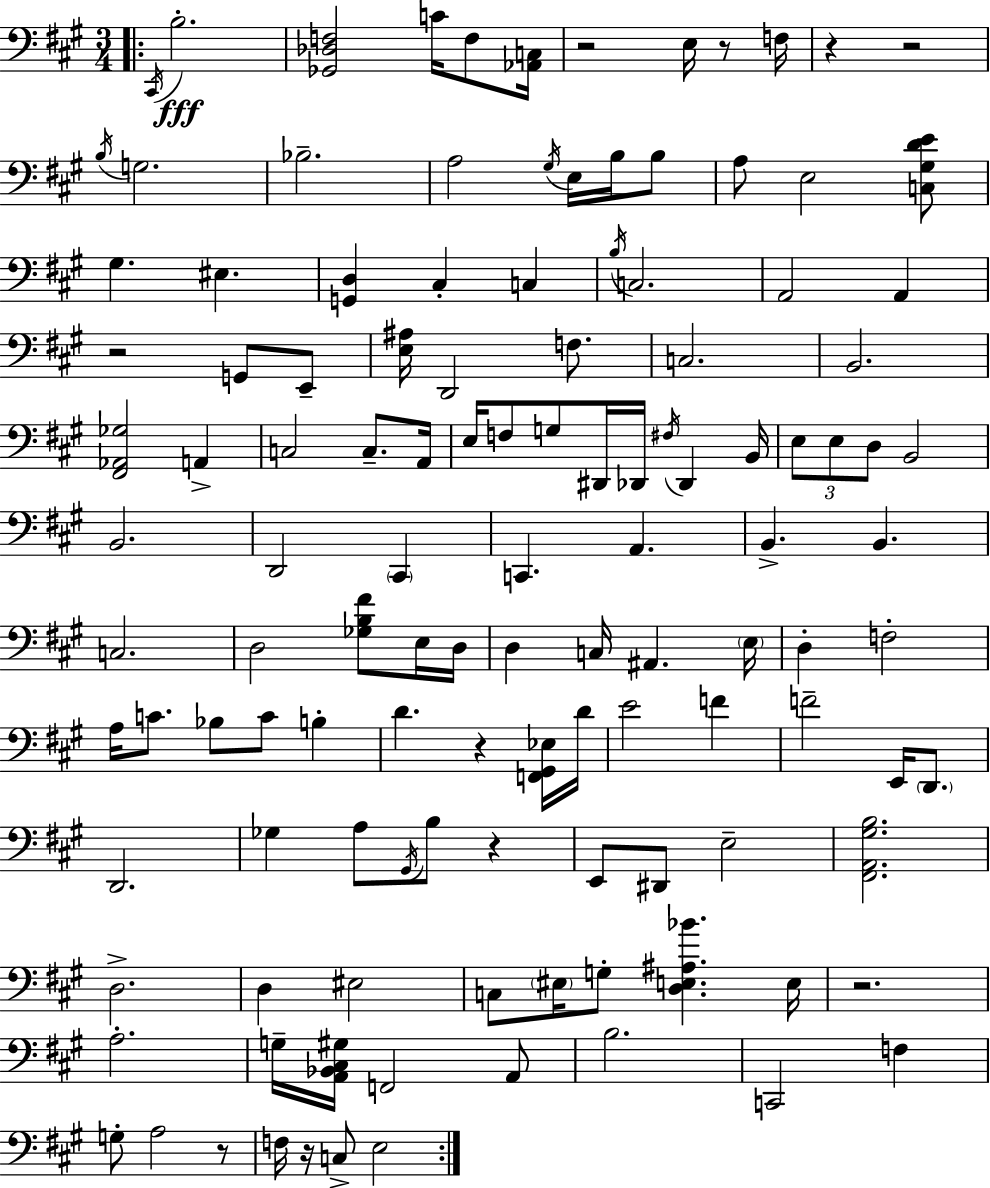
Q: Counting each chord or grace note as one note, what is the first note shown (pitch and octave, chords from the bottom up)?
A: C#2